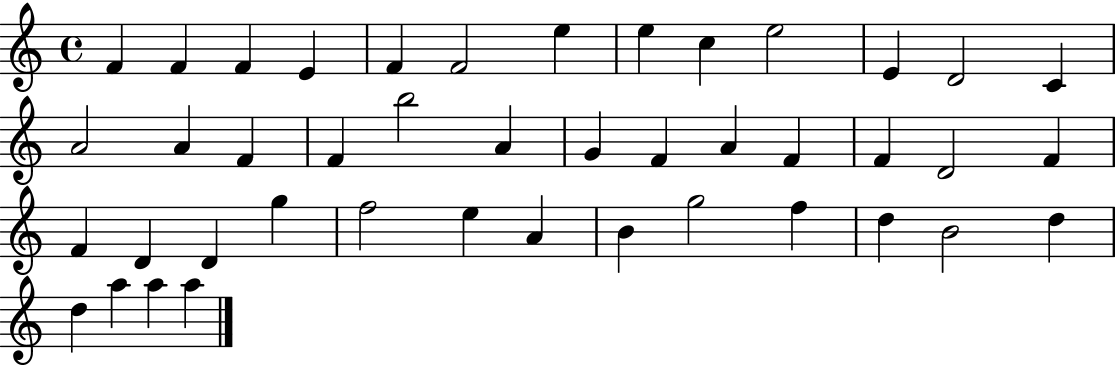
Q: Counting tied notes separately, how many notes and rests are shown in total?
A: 43